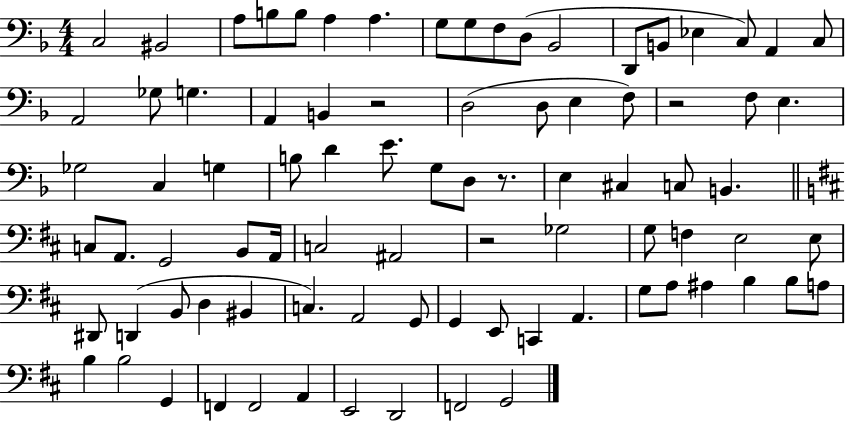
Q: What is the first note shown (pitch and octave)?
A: C3